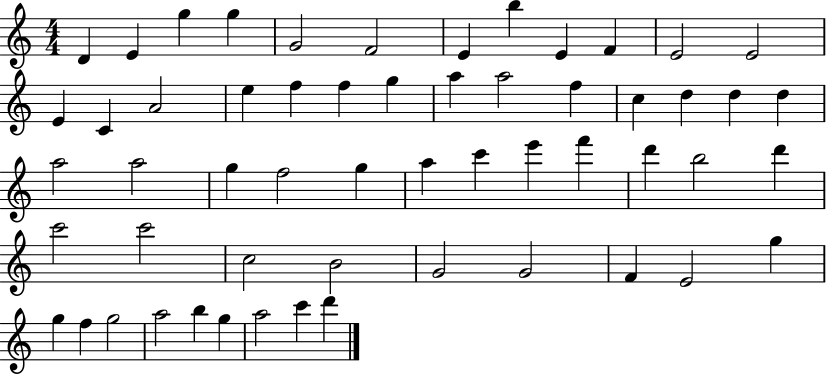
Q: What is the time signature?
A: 4/4